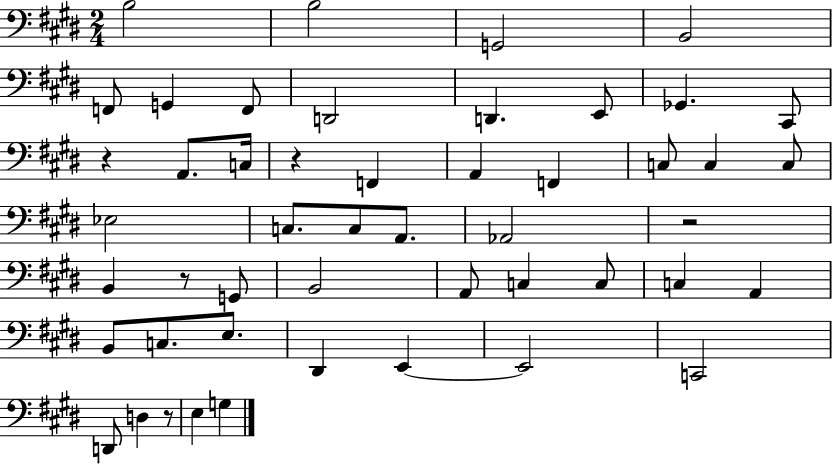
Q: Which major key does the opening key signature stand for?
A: E major